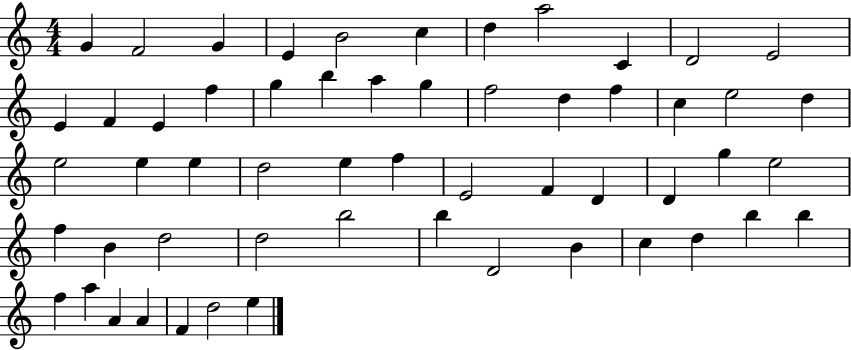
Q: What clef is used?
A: treble